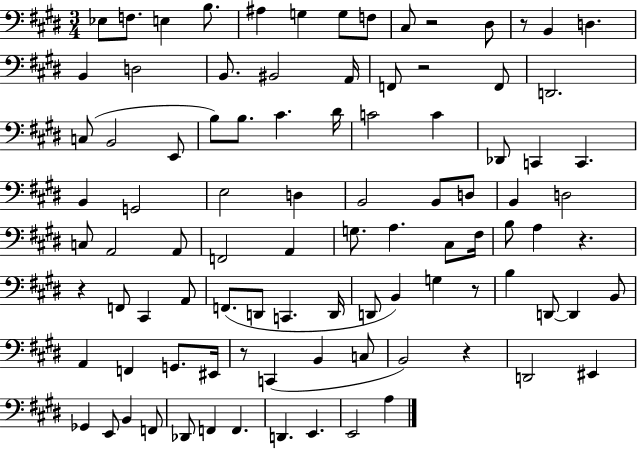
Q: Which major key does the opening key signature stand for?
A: E major